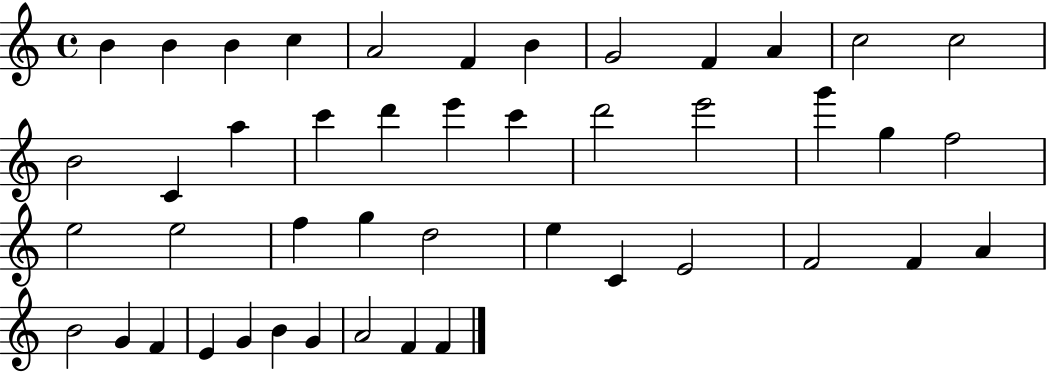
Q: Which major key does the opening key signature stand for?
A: C major